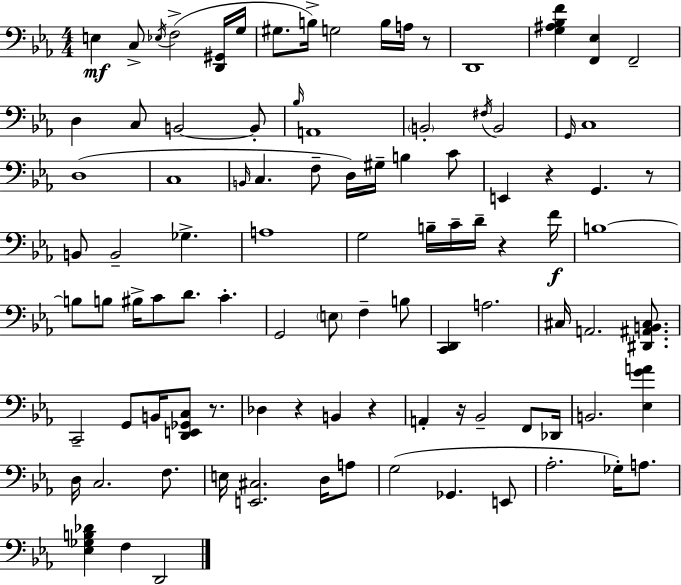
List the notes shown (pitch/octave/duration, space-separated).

E3/q C3/e {Eb3/s} F3/h [D2,G#2]/s G3/s G#3/e. B3/s G3/h B3/s A3/s R/e D2/w [G3,A#3,Bb3,F4]/q [F2,Eb3]/q F2/h D3/q C3/e B2/h B2/e {Bb3/s} A2/w B2/h {F#3/s} B2/h {G2/s} C3/w D3/w C3/w {B2/s} C3/q. F3/e D3/s G#3/s B3/q C4/e E2/q R/q G2/q. R/e B2/e B2/h Gb3/q. A3/w G3/h B3/s C4/s D4/s R/q F4/s B3/w B3/e B3/e B#3/s C4/e D4/e. C4/q. G2/h E3/e F3/q B3/e [C2,D2]/q A3/h. C#3/s A2/h. [D#2,A#2,B2,C#3]/e. C2/h G2/e B2/s [D2,E2,Gb2,C3]/e R/e. Db3/q R/q B2/q R/q A2/q R/s Bb2/h F2/e Db2/s B2/h. [Eb3,G4,A4]/q D3/s C3/h. F3/e. E3/s [E2,C#3]/h. D3/s A3/e G3/h Gb2/q. E2/e Ab3/h. Gb3/s A3/e. [Eb3,Gb3,B3,Db4]/q F3/q D2/h